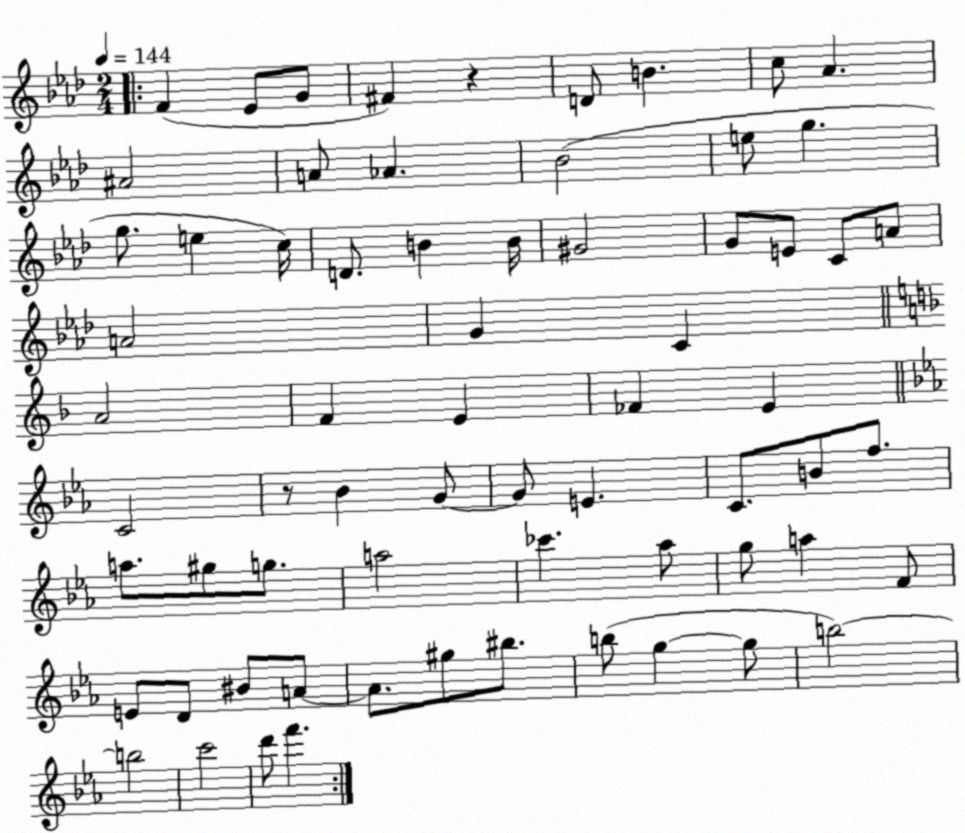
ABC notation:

X:1
T:
M:2/4
L:1/8
Q:1/4=144
K:Ab
|: (F2 E G | ^F2) z2 | =D =B3 | c A3 |
^A4 | =A _A3 | (B4 | =e g3 |
g3/2 =e2 c/2) | =D3/2 =B2 =B/2 | ^G4 | G =E C =A |
=A4 | G2 C2 ||
K:Dm
A4 | F2 E2 | _F2 E2 ||
K:Cm
C4 | z B2 G- | G =E3 | C3/2 =B f3/2 |
=a3/2 ^g =g3/2 | =a4 | _c'3 a | g =a2 F |
=E D ^B =A- | =A3/2 ^g ^b3/2 | (=b g2- g | =b4-) |
=b4 | c'4 | d' f'3 :|